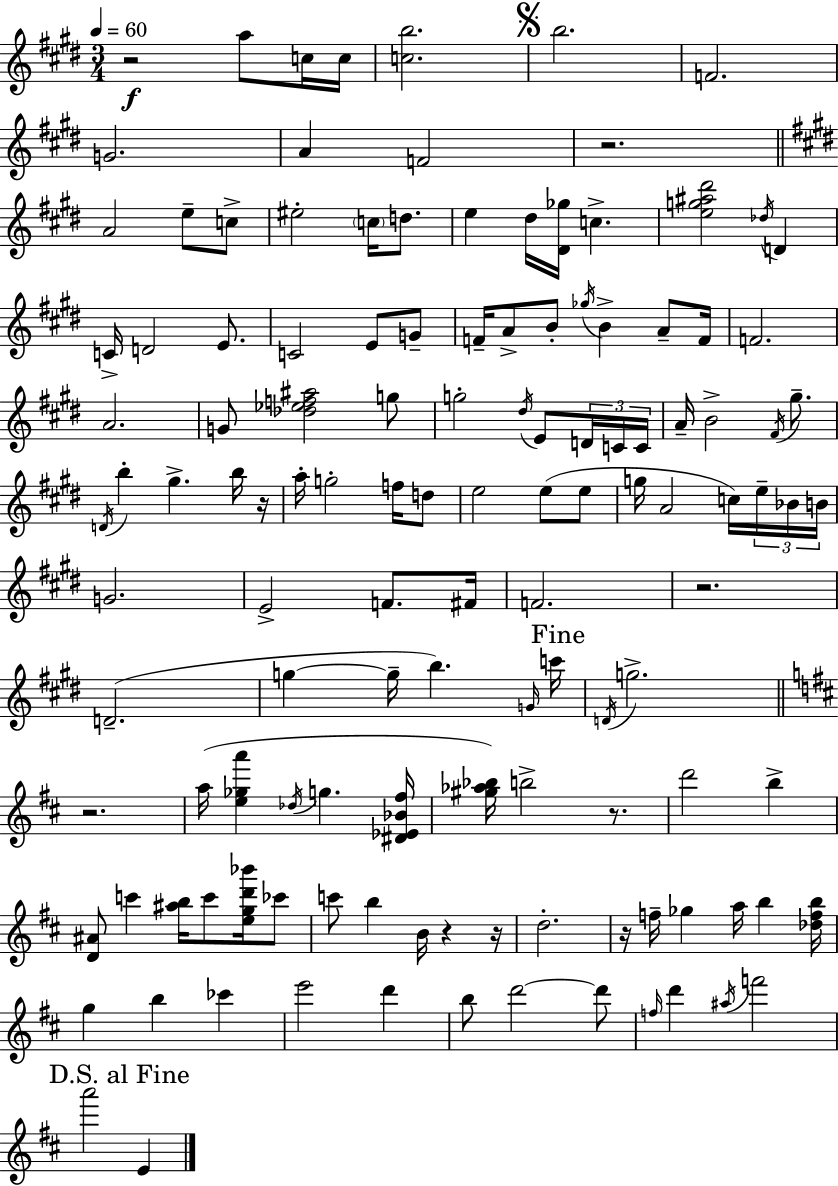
{
  \clef treble
  \numericTimeSignature
  \time 3/4
  \key e \major
  \tempo 4 = 60
  r2\f a''8 c''16 c''16 | <c'' b''>2. | \mark \markup { \musicglyph "scripts.segno" } b''2. | f'2. | \break g'2. | a'4 f'2 | r2. | \bar "||" \break \key e \major a'2 e''8-- c''8-> | eis''2-. \parenthesize c''16 d''8. | e''4 dis''16 <dis' ges''>16 c''4.-> | <e'' g'' ais'' dis'''>2 \acciaccatura { des''16 } d'4 | \break c'16-> d'2 e'8. | c'2 e'8 g'8-- | f'16-- a'8-> b'8-. \acciaccatura { ges''16 } b'4-> a'8-- f'16 | f'2. | \break a'2. | g'8 <des'' ees'' f'' ais''>2 g''8 | g''2-. \acciaccatura { dis''16 } e'8 \tuplet 3/2 { d'16 c'16 c'16 } | a'16-- b'2-> \acciaccatura { fis'16 } gis''8.-- | \break \acciaccatura { d'16 } b''4-. gis''4.-> b''16 r16 | a''16-. g''2-. f''16 d''8 | e''2 e''8( e''8 | g''16 a'2 c''16) \tuplet 3/2 { e''16-- bes'16 b'16 } | \break g'2. | e'2-> f'8. fis'16 | f'2. | r2. | \break d'2.--( | g''4~ g''16-- b''4.) \grace { g'16 } c'''16 | \once \override Score.RehearsalMark.break-visibility = #begin-of-line-invisible \once \override Score.RehearsalMark.self-alignment-X = #RIGHT \mark "Fine" \acciaccatura { d'16 } g''2.-> | \bar "||" \break \key b \minor r2. | a''16( <e'' ges'' a'''>4 \acciaccatura { des''16 } g''4. <dis' ees' bes' fis''>16 | <gis'' aes'' bes''>16) b''2-> r8. | d'''2 b''4-> | \break <d' ais'>8 c'''4 <ais'' b''>16 c'''8 <e'' g'' d''' bes'''>16 ces'''8 | c'''8 b''4 b'16 r4 r16 | d''2.-. | r16 f''16-- ges''4 a''16 b''4 <des'' f'' b''>16 | \break g''4 b''4 ces'''4 | e'''2 d'''4 | b''8 d'''2~ d'''8 | \grace { f''16 } d'''4 \acciaccatura { ais''16 } f'''2 | \break a'''2 e'4 | \once \override Score.RehearsalMark.break-visibility = #begin-of-line-invisible \once \override Score.RehearsalMark.self-alignment-X = #RIGHT \mark "D.S. al Fine" \bar "|."
}